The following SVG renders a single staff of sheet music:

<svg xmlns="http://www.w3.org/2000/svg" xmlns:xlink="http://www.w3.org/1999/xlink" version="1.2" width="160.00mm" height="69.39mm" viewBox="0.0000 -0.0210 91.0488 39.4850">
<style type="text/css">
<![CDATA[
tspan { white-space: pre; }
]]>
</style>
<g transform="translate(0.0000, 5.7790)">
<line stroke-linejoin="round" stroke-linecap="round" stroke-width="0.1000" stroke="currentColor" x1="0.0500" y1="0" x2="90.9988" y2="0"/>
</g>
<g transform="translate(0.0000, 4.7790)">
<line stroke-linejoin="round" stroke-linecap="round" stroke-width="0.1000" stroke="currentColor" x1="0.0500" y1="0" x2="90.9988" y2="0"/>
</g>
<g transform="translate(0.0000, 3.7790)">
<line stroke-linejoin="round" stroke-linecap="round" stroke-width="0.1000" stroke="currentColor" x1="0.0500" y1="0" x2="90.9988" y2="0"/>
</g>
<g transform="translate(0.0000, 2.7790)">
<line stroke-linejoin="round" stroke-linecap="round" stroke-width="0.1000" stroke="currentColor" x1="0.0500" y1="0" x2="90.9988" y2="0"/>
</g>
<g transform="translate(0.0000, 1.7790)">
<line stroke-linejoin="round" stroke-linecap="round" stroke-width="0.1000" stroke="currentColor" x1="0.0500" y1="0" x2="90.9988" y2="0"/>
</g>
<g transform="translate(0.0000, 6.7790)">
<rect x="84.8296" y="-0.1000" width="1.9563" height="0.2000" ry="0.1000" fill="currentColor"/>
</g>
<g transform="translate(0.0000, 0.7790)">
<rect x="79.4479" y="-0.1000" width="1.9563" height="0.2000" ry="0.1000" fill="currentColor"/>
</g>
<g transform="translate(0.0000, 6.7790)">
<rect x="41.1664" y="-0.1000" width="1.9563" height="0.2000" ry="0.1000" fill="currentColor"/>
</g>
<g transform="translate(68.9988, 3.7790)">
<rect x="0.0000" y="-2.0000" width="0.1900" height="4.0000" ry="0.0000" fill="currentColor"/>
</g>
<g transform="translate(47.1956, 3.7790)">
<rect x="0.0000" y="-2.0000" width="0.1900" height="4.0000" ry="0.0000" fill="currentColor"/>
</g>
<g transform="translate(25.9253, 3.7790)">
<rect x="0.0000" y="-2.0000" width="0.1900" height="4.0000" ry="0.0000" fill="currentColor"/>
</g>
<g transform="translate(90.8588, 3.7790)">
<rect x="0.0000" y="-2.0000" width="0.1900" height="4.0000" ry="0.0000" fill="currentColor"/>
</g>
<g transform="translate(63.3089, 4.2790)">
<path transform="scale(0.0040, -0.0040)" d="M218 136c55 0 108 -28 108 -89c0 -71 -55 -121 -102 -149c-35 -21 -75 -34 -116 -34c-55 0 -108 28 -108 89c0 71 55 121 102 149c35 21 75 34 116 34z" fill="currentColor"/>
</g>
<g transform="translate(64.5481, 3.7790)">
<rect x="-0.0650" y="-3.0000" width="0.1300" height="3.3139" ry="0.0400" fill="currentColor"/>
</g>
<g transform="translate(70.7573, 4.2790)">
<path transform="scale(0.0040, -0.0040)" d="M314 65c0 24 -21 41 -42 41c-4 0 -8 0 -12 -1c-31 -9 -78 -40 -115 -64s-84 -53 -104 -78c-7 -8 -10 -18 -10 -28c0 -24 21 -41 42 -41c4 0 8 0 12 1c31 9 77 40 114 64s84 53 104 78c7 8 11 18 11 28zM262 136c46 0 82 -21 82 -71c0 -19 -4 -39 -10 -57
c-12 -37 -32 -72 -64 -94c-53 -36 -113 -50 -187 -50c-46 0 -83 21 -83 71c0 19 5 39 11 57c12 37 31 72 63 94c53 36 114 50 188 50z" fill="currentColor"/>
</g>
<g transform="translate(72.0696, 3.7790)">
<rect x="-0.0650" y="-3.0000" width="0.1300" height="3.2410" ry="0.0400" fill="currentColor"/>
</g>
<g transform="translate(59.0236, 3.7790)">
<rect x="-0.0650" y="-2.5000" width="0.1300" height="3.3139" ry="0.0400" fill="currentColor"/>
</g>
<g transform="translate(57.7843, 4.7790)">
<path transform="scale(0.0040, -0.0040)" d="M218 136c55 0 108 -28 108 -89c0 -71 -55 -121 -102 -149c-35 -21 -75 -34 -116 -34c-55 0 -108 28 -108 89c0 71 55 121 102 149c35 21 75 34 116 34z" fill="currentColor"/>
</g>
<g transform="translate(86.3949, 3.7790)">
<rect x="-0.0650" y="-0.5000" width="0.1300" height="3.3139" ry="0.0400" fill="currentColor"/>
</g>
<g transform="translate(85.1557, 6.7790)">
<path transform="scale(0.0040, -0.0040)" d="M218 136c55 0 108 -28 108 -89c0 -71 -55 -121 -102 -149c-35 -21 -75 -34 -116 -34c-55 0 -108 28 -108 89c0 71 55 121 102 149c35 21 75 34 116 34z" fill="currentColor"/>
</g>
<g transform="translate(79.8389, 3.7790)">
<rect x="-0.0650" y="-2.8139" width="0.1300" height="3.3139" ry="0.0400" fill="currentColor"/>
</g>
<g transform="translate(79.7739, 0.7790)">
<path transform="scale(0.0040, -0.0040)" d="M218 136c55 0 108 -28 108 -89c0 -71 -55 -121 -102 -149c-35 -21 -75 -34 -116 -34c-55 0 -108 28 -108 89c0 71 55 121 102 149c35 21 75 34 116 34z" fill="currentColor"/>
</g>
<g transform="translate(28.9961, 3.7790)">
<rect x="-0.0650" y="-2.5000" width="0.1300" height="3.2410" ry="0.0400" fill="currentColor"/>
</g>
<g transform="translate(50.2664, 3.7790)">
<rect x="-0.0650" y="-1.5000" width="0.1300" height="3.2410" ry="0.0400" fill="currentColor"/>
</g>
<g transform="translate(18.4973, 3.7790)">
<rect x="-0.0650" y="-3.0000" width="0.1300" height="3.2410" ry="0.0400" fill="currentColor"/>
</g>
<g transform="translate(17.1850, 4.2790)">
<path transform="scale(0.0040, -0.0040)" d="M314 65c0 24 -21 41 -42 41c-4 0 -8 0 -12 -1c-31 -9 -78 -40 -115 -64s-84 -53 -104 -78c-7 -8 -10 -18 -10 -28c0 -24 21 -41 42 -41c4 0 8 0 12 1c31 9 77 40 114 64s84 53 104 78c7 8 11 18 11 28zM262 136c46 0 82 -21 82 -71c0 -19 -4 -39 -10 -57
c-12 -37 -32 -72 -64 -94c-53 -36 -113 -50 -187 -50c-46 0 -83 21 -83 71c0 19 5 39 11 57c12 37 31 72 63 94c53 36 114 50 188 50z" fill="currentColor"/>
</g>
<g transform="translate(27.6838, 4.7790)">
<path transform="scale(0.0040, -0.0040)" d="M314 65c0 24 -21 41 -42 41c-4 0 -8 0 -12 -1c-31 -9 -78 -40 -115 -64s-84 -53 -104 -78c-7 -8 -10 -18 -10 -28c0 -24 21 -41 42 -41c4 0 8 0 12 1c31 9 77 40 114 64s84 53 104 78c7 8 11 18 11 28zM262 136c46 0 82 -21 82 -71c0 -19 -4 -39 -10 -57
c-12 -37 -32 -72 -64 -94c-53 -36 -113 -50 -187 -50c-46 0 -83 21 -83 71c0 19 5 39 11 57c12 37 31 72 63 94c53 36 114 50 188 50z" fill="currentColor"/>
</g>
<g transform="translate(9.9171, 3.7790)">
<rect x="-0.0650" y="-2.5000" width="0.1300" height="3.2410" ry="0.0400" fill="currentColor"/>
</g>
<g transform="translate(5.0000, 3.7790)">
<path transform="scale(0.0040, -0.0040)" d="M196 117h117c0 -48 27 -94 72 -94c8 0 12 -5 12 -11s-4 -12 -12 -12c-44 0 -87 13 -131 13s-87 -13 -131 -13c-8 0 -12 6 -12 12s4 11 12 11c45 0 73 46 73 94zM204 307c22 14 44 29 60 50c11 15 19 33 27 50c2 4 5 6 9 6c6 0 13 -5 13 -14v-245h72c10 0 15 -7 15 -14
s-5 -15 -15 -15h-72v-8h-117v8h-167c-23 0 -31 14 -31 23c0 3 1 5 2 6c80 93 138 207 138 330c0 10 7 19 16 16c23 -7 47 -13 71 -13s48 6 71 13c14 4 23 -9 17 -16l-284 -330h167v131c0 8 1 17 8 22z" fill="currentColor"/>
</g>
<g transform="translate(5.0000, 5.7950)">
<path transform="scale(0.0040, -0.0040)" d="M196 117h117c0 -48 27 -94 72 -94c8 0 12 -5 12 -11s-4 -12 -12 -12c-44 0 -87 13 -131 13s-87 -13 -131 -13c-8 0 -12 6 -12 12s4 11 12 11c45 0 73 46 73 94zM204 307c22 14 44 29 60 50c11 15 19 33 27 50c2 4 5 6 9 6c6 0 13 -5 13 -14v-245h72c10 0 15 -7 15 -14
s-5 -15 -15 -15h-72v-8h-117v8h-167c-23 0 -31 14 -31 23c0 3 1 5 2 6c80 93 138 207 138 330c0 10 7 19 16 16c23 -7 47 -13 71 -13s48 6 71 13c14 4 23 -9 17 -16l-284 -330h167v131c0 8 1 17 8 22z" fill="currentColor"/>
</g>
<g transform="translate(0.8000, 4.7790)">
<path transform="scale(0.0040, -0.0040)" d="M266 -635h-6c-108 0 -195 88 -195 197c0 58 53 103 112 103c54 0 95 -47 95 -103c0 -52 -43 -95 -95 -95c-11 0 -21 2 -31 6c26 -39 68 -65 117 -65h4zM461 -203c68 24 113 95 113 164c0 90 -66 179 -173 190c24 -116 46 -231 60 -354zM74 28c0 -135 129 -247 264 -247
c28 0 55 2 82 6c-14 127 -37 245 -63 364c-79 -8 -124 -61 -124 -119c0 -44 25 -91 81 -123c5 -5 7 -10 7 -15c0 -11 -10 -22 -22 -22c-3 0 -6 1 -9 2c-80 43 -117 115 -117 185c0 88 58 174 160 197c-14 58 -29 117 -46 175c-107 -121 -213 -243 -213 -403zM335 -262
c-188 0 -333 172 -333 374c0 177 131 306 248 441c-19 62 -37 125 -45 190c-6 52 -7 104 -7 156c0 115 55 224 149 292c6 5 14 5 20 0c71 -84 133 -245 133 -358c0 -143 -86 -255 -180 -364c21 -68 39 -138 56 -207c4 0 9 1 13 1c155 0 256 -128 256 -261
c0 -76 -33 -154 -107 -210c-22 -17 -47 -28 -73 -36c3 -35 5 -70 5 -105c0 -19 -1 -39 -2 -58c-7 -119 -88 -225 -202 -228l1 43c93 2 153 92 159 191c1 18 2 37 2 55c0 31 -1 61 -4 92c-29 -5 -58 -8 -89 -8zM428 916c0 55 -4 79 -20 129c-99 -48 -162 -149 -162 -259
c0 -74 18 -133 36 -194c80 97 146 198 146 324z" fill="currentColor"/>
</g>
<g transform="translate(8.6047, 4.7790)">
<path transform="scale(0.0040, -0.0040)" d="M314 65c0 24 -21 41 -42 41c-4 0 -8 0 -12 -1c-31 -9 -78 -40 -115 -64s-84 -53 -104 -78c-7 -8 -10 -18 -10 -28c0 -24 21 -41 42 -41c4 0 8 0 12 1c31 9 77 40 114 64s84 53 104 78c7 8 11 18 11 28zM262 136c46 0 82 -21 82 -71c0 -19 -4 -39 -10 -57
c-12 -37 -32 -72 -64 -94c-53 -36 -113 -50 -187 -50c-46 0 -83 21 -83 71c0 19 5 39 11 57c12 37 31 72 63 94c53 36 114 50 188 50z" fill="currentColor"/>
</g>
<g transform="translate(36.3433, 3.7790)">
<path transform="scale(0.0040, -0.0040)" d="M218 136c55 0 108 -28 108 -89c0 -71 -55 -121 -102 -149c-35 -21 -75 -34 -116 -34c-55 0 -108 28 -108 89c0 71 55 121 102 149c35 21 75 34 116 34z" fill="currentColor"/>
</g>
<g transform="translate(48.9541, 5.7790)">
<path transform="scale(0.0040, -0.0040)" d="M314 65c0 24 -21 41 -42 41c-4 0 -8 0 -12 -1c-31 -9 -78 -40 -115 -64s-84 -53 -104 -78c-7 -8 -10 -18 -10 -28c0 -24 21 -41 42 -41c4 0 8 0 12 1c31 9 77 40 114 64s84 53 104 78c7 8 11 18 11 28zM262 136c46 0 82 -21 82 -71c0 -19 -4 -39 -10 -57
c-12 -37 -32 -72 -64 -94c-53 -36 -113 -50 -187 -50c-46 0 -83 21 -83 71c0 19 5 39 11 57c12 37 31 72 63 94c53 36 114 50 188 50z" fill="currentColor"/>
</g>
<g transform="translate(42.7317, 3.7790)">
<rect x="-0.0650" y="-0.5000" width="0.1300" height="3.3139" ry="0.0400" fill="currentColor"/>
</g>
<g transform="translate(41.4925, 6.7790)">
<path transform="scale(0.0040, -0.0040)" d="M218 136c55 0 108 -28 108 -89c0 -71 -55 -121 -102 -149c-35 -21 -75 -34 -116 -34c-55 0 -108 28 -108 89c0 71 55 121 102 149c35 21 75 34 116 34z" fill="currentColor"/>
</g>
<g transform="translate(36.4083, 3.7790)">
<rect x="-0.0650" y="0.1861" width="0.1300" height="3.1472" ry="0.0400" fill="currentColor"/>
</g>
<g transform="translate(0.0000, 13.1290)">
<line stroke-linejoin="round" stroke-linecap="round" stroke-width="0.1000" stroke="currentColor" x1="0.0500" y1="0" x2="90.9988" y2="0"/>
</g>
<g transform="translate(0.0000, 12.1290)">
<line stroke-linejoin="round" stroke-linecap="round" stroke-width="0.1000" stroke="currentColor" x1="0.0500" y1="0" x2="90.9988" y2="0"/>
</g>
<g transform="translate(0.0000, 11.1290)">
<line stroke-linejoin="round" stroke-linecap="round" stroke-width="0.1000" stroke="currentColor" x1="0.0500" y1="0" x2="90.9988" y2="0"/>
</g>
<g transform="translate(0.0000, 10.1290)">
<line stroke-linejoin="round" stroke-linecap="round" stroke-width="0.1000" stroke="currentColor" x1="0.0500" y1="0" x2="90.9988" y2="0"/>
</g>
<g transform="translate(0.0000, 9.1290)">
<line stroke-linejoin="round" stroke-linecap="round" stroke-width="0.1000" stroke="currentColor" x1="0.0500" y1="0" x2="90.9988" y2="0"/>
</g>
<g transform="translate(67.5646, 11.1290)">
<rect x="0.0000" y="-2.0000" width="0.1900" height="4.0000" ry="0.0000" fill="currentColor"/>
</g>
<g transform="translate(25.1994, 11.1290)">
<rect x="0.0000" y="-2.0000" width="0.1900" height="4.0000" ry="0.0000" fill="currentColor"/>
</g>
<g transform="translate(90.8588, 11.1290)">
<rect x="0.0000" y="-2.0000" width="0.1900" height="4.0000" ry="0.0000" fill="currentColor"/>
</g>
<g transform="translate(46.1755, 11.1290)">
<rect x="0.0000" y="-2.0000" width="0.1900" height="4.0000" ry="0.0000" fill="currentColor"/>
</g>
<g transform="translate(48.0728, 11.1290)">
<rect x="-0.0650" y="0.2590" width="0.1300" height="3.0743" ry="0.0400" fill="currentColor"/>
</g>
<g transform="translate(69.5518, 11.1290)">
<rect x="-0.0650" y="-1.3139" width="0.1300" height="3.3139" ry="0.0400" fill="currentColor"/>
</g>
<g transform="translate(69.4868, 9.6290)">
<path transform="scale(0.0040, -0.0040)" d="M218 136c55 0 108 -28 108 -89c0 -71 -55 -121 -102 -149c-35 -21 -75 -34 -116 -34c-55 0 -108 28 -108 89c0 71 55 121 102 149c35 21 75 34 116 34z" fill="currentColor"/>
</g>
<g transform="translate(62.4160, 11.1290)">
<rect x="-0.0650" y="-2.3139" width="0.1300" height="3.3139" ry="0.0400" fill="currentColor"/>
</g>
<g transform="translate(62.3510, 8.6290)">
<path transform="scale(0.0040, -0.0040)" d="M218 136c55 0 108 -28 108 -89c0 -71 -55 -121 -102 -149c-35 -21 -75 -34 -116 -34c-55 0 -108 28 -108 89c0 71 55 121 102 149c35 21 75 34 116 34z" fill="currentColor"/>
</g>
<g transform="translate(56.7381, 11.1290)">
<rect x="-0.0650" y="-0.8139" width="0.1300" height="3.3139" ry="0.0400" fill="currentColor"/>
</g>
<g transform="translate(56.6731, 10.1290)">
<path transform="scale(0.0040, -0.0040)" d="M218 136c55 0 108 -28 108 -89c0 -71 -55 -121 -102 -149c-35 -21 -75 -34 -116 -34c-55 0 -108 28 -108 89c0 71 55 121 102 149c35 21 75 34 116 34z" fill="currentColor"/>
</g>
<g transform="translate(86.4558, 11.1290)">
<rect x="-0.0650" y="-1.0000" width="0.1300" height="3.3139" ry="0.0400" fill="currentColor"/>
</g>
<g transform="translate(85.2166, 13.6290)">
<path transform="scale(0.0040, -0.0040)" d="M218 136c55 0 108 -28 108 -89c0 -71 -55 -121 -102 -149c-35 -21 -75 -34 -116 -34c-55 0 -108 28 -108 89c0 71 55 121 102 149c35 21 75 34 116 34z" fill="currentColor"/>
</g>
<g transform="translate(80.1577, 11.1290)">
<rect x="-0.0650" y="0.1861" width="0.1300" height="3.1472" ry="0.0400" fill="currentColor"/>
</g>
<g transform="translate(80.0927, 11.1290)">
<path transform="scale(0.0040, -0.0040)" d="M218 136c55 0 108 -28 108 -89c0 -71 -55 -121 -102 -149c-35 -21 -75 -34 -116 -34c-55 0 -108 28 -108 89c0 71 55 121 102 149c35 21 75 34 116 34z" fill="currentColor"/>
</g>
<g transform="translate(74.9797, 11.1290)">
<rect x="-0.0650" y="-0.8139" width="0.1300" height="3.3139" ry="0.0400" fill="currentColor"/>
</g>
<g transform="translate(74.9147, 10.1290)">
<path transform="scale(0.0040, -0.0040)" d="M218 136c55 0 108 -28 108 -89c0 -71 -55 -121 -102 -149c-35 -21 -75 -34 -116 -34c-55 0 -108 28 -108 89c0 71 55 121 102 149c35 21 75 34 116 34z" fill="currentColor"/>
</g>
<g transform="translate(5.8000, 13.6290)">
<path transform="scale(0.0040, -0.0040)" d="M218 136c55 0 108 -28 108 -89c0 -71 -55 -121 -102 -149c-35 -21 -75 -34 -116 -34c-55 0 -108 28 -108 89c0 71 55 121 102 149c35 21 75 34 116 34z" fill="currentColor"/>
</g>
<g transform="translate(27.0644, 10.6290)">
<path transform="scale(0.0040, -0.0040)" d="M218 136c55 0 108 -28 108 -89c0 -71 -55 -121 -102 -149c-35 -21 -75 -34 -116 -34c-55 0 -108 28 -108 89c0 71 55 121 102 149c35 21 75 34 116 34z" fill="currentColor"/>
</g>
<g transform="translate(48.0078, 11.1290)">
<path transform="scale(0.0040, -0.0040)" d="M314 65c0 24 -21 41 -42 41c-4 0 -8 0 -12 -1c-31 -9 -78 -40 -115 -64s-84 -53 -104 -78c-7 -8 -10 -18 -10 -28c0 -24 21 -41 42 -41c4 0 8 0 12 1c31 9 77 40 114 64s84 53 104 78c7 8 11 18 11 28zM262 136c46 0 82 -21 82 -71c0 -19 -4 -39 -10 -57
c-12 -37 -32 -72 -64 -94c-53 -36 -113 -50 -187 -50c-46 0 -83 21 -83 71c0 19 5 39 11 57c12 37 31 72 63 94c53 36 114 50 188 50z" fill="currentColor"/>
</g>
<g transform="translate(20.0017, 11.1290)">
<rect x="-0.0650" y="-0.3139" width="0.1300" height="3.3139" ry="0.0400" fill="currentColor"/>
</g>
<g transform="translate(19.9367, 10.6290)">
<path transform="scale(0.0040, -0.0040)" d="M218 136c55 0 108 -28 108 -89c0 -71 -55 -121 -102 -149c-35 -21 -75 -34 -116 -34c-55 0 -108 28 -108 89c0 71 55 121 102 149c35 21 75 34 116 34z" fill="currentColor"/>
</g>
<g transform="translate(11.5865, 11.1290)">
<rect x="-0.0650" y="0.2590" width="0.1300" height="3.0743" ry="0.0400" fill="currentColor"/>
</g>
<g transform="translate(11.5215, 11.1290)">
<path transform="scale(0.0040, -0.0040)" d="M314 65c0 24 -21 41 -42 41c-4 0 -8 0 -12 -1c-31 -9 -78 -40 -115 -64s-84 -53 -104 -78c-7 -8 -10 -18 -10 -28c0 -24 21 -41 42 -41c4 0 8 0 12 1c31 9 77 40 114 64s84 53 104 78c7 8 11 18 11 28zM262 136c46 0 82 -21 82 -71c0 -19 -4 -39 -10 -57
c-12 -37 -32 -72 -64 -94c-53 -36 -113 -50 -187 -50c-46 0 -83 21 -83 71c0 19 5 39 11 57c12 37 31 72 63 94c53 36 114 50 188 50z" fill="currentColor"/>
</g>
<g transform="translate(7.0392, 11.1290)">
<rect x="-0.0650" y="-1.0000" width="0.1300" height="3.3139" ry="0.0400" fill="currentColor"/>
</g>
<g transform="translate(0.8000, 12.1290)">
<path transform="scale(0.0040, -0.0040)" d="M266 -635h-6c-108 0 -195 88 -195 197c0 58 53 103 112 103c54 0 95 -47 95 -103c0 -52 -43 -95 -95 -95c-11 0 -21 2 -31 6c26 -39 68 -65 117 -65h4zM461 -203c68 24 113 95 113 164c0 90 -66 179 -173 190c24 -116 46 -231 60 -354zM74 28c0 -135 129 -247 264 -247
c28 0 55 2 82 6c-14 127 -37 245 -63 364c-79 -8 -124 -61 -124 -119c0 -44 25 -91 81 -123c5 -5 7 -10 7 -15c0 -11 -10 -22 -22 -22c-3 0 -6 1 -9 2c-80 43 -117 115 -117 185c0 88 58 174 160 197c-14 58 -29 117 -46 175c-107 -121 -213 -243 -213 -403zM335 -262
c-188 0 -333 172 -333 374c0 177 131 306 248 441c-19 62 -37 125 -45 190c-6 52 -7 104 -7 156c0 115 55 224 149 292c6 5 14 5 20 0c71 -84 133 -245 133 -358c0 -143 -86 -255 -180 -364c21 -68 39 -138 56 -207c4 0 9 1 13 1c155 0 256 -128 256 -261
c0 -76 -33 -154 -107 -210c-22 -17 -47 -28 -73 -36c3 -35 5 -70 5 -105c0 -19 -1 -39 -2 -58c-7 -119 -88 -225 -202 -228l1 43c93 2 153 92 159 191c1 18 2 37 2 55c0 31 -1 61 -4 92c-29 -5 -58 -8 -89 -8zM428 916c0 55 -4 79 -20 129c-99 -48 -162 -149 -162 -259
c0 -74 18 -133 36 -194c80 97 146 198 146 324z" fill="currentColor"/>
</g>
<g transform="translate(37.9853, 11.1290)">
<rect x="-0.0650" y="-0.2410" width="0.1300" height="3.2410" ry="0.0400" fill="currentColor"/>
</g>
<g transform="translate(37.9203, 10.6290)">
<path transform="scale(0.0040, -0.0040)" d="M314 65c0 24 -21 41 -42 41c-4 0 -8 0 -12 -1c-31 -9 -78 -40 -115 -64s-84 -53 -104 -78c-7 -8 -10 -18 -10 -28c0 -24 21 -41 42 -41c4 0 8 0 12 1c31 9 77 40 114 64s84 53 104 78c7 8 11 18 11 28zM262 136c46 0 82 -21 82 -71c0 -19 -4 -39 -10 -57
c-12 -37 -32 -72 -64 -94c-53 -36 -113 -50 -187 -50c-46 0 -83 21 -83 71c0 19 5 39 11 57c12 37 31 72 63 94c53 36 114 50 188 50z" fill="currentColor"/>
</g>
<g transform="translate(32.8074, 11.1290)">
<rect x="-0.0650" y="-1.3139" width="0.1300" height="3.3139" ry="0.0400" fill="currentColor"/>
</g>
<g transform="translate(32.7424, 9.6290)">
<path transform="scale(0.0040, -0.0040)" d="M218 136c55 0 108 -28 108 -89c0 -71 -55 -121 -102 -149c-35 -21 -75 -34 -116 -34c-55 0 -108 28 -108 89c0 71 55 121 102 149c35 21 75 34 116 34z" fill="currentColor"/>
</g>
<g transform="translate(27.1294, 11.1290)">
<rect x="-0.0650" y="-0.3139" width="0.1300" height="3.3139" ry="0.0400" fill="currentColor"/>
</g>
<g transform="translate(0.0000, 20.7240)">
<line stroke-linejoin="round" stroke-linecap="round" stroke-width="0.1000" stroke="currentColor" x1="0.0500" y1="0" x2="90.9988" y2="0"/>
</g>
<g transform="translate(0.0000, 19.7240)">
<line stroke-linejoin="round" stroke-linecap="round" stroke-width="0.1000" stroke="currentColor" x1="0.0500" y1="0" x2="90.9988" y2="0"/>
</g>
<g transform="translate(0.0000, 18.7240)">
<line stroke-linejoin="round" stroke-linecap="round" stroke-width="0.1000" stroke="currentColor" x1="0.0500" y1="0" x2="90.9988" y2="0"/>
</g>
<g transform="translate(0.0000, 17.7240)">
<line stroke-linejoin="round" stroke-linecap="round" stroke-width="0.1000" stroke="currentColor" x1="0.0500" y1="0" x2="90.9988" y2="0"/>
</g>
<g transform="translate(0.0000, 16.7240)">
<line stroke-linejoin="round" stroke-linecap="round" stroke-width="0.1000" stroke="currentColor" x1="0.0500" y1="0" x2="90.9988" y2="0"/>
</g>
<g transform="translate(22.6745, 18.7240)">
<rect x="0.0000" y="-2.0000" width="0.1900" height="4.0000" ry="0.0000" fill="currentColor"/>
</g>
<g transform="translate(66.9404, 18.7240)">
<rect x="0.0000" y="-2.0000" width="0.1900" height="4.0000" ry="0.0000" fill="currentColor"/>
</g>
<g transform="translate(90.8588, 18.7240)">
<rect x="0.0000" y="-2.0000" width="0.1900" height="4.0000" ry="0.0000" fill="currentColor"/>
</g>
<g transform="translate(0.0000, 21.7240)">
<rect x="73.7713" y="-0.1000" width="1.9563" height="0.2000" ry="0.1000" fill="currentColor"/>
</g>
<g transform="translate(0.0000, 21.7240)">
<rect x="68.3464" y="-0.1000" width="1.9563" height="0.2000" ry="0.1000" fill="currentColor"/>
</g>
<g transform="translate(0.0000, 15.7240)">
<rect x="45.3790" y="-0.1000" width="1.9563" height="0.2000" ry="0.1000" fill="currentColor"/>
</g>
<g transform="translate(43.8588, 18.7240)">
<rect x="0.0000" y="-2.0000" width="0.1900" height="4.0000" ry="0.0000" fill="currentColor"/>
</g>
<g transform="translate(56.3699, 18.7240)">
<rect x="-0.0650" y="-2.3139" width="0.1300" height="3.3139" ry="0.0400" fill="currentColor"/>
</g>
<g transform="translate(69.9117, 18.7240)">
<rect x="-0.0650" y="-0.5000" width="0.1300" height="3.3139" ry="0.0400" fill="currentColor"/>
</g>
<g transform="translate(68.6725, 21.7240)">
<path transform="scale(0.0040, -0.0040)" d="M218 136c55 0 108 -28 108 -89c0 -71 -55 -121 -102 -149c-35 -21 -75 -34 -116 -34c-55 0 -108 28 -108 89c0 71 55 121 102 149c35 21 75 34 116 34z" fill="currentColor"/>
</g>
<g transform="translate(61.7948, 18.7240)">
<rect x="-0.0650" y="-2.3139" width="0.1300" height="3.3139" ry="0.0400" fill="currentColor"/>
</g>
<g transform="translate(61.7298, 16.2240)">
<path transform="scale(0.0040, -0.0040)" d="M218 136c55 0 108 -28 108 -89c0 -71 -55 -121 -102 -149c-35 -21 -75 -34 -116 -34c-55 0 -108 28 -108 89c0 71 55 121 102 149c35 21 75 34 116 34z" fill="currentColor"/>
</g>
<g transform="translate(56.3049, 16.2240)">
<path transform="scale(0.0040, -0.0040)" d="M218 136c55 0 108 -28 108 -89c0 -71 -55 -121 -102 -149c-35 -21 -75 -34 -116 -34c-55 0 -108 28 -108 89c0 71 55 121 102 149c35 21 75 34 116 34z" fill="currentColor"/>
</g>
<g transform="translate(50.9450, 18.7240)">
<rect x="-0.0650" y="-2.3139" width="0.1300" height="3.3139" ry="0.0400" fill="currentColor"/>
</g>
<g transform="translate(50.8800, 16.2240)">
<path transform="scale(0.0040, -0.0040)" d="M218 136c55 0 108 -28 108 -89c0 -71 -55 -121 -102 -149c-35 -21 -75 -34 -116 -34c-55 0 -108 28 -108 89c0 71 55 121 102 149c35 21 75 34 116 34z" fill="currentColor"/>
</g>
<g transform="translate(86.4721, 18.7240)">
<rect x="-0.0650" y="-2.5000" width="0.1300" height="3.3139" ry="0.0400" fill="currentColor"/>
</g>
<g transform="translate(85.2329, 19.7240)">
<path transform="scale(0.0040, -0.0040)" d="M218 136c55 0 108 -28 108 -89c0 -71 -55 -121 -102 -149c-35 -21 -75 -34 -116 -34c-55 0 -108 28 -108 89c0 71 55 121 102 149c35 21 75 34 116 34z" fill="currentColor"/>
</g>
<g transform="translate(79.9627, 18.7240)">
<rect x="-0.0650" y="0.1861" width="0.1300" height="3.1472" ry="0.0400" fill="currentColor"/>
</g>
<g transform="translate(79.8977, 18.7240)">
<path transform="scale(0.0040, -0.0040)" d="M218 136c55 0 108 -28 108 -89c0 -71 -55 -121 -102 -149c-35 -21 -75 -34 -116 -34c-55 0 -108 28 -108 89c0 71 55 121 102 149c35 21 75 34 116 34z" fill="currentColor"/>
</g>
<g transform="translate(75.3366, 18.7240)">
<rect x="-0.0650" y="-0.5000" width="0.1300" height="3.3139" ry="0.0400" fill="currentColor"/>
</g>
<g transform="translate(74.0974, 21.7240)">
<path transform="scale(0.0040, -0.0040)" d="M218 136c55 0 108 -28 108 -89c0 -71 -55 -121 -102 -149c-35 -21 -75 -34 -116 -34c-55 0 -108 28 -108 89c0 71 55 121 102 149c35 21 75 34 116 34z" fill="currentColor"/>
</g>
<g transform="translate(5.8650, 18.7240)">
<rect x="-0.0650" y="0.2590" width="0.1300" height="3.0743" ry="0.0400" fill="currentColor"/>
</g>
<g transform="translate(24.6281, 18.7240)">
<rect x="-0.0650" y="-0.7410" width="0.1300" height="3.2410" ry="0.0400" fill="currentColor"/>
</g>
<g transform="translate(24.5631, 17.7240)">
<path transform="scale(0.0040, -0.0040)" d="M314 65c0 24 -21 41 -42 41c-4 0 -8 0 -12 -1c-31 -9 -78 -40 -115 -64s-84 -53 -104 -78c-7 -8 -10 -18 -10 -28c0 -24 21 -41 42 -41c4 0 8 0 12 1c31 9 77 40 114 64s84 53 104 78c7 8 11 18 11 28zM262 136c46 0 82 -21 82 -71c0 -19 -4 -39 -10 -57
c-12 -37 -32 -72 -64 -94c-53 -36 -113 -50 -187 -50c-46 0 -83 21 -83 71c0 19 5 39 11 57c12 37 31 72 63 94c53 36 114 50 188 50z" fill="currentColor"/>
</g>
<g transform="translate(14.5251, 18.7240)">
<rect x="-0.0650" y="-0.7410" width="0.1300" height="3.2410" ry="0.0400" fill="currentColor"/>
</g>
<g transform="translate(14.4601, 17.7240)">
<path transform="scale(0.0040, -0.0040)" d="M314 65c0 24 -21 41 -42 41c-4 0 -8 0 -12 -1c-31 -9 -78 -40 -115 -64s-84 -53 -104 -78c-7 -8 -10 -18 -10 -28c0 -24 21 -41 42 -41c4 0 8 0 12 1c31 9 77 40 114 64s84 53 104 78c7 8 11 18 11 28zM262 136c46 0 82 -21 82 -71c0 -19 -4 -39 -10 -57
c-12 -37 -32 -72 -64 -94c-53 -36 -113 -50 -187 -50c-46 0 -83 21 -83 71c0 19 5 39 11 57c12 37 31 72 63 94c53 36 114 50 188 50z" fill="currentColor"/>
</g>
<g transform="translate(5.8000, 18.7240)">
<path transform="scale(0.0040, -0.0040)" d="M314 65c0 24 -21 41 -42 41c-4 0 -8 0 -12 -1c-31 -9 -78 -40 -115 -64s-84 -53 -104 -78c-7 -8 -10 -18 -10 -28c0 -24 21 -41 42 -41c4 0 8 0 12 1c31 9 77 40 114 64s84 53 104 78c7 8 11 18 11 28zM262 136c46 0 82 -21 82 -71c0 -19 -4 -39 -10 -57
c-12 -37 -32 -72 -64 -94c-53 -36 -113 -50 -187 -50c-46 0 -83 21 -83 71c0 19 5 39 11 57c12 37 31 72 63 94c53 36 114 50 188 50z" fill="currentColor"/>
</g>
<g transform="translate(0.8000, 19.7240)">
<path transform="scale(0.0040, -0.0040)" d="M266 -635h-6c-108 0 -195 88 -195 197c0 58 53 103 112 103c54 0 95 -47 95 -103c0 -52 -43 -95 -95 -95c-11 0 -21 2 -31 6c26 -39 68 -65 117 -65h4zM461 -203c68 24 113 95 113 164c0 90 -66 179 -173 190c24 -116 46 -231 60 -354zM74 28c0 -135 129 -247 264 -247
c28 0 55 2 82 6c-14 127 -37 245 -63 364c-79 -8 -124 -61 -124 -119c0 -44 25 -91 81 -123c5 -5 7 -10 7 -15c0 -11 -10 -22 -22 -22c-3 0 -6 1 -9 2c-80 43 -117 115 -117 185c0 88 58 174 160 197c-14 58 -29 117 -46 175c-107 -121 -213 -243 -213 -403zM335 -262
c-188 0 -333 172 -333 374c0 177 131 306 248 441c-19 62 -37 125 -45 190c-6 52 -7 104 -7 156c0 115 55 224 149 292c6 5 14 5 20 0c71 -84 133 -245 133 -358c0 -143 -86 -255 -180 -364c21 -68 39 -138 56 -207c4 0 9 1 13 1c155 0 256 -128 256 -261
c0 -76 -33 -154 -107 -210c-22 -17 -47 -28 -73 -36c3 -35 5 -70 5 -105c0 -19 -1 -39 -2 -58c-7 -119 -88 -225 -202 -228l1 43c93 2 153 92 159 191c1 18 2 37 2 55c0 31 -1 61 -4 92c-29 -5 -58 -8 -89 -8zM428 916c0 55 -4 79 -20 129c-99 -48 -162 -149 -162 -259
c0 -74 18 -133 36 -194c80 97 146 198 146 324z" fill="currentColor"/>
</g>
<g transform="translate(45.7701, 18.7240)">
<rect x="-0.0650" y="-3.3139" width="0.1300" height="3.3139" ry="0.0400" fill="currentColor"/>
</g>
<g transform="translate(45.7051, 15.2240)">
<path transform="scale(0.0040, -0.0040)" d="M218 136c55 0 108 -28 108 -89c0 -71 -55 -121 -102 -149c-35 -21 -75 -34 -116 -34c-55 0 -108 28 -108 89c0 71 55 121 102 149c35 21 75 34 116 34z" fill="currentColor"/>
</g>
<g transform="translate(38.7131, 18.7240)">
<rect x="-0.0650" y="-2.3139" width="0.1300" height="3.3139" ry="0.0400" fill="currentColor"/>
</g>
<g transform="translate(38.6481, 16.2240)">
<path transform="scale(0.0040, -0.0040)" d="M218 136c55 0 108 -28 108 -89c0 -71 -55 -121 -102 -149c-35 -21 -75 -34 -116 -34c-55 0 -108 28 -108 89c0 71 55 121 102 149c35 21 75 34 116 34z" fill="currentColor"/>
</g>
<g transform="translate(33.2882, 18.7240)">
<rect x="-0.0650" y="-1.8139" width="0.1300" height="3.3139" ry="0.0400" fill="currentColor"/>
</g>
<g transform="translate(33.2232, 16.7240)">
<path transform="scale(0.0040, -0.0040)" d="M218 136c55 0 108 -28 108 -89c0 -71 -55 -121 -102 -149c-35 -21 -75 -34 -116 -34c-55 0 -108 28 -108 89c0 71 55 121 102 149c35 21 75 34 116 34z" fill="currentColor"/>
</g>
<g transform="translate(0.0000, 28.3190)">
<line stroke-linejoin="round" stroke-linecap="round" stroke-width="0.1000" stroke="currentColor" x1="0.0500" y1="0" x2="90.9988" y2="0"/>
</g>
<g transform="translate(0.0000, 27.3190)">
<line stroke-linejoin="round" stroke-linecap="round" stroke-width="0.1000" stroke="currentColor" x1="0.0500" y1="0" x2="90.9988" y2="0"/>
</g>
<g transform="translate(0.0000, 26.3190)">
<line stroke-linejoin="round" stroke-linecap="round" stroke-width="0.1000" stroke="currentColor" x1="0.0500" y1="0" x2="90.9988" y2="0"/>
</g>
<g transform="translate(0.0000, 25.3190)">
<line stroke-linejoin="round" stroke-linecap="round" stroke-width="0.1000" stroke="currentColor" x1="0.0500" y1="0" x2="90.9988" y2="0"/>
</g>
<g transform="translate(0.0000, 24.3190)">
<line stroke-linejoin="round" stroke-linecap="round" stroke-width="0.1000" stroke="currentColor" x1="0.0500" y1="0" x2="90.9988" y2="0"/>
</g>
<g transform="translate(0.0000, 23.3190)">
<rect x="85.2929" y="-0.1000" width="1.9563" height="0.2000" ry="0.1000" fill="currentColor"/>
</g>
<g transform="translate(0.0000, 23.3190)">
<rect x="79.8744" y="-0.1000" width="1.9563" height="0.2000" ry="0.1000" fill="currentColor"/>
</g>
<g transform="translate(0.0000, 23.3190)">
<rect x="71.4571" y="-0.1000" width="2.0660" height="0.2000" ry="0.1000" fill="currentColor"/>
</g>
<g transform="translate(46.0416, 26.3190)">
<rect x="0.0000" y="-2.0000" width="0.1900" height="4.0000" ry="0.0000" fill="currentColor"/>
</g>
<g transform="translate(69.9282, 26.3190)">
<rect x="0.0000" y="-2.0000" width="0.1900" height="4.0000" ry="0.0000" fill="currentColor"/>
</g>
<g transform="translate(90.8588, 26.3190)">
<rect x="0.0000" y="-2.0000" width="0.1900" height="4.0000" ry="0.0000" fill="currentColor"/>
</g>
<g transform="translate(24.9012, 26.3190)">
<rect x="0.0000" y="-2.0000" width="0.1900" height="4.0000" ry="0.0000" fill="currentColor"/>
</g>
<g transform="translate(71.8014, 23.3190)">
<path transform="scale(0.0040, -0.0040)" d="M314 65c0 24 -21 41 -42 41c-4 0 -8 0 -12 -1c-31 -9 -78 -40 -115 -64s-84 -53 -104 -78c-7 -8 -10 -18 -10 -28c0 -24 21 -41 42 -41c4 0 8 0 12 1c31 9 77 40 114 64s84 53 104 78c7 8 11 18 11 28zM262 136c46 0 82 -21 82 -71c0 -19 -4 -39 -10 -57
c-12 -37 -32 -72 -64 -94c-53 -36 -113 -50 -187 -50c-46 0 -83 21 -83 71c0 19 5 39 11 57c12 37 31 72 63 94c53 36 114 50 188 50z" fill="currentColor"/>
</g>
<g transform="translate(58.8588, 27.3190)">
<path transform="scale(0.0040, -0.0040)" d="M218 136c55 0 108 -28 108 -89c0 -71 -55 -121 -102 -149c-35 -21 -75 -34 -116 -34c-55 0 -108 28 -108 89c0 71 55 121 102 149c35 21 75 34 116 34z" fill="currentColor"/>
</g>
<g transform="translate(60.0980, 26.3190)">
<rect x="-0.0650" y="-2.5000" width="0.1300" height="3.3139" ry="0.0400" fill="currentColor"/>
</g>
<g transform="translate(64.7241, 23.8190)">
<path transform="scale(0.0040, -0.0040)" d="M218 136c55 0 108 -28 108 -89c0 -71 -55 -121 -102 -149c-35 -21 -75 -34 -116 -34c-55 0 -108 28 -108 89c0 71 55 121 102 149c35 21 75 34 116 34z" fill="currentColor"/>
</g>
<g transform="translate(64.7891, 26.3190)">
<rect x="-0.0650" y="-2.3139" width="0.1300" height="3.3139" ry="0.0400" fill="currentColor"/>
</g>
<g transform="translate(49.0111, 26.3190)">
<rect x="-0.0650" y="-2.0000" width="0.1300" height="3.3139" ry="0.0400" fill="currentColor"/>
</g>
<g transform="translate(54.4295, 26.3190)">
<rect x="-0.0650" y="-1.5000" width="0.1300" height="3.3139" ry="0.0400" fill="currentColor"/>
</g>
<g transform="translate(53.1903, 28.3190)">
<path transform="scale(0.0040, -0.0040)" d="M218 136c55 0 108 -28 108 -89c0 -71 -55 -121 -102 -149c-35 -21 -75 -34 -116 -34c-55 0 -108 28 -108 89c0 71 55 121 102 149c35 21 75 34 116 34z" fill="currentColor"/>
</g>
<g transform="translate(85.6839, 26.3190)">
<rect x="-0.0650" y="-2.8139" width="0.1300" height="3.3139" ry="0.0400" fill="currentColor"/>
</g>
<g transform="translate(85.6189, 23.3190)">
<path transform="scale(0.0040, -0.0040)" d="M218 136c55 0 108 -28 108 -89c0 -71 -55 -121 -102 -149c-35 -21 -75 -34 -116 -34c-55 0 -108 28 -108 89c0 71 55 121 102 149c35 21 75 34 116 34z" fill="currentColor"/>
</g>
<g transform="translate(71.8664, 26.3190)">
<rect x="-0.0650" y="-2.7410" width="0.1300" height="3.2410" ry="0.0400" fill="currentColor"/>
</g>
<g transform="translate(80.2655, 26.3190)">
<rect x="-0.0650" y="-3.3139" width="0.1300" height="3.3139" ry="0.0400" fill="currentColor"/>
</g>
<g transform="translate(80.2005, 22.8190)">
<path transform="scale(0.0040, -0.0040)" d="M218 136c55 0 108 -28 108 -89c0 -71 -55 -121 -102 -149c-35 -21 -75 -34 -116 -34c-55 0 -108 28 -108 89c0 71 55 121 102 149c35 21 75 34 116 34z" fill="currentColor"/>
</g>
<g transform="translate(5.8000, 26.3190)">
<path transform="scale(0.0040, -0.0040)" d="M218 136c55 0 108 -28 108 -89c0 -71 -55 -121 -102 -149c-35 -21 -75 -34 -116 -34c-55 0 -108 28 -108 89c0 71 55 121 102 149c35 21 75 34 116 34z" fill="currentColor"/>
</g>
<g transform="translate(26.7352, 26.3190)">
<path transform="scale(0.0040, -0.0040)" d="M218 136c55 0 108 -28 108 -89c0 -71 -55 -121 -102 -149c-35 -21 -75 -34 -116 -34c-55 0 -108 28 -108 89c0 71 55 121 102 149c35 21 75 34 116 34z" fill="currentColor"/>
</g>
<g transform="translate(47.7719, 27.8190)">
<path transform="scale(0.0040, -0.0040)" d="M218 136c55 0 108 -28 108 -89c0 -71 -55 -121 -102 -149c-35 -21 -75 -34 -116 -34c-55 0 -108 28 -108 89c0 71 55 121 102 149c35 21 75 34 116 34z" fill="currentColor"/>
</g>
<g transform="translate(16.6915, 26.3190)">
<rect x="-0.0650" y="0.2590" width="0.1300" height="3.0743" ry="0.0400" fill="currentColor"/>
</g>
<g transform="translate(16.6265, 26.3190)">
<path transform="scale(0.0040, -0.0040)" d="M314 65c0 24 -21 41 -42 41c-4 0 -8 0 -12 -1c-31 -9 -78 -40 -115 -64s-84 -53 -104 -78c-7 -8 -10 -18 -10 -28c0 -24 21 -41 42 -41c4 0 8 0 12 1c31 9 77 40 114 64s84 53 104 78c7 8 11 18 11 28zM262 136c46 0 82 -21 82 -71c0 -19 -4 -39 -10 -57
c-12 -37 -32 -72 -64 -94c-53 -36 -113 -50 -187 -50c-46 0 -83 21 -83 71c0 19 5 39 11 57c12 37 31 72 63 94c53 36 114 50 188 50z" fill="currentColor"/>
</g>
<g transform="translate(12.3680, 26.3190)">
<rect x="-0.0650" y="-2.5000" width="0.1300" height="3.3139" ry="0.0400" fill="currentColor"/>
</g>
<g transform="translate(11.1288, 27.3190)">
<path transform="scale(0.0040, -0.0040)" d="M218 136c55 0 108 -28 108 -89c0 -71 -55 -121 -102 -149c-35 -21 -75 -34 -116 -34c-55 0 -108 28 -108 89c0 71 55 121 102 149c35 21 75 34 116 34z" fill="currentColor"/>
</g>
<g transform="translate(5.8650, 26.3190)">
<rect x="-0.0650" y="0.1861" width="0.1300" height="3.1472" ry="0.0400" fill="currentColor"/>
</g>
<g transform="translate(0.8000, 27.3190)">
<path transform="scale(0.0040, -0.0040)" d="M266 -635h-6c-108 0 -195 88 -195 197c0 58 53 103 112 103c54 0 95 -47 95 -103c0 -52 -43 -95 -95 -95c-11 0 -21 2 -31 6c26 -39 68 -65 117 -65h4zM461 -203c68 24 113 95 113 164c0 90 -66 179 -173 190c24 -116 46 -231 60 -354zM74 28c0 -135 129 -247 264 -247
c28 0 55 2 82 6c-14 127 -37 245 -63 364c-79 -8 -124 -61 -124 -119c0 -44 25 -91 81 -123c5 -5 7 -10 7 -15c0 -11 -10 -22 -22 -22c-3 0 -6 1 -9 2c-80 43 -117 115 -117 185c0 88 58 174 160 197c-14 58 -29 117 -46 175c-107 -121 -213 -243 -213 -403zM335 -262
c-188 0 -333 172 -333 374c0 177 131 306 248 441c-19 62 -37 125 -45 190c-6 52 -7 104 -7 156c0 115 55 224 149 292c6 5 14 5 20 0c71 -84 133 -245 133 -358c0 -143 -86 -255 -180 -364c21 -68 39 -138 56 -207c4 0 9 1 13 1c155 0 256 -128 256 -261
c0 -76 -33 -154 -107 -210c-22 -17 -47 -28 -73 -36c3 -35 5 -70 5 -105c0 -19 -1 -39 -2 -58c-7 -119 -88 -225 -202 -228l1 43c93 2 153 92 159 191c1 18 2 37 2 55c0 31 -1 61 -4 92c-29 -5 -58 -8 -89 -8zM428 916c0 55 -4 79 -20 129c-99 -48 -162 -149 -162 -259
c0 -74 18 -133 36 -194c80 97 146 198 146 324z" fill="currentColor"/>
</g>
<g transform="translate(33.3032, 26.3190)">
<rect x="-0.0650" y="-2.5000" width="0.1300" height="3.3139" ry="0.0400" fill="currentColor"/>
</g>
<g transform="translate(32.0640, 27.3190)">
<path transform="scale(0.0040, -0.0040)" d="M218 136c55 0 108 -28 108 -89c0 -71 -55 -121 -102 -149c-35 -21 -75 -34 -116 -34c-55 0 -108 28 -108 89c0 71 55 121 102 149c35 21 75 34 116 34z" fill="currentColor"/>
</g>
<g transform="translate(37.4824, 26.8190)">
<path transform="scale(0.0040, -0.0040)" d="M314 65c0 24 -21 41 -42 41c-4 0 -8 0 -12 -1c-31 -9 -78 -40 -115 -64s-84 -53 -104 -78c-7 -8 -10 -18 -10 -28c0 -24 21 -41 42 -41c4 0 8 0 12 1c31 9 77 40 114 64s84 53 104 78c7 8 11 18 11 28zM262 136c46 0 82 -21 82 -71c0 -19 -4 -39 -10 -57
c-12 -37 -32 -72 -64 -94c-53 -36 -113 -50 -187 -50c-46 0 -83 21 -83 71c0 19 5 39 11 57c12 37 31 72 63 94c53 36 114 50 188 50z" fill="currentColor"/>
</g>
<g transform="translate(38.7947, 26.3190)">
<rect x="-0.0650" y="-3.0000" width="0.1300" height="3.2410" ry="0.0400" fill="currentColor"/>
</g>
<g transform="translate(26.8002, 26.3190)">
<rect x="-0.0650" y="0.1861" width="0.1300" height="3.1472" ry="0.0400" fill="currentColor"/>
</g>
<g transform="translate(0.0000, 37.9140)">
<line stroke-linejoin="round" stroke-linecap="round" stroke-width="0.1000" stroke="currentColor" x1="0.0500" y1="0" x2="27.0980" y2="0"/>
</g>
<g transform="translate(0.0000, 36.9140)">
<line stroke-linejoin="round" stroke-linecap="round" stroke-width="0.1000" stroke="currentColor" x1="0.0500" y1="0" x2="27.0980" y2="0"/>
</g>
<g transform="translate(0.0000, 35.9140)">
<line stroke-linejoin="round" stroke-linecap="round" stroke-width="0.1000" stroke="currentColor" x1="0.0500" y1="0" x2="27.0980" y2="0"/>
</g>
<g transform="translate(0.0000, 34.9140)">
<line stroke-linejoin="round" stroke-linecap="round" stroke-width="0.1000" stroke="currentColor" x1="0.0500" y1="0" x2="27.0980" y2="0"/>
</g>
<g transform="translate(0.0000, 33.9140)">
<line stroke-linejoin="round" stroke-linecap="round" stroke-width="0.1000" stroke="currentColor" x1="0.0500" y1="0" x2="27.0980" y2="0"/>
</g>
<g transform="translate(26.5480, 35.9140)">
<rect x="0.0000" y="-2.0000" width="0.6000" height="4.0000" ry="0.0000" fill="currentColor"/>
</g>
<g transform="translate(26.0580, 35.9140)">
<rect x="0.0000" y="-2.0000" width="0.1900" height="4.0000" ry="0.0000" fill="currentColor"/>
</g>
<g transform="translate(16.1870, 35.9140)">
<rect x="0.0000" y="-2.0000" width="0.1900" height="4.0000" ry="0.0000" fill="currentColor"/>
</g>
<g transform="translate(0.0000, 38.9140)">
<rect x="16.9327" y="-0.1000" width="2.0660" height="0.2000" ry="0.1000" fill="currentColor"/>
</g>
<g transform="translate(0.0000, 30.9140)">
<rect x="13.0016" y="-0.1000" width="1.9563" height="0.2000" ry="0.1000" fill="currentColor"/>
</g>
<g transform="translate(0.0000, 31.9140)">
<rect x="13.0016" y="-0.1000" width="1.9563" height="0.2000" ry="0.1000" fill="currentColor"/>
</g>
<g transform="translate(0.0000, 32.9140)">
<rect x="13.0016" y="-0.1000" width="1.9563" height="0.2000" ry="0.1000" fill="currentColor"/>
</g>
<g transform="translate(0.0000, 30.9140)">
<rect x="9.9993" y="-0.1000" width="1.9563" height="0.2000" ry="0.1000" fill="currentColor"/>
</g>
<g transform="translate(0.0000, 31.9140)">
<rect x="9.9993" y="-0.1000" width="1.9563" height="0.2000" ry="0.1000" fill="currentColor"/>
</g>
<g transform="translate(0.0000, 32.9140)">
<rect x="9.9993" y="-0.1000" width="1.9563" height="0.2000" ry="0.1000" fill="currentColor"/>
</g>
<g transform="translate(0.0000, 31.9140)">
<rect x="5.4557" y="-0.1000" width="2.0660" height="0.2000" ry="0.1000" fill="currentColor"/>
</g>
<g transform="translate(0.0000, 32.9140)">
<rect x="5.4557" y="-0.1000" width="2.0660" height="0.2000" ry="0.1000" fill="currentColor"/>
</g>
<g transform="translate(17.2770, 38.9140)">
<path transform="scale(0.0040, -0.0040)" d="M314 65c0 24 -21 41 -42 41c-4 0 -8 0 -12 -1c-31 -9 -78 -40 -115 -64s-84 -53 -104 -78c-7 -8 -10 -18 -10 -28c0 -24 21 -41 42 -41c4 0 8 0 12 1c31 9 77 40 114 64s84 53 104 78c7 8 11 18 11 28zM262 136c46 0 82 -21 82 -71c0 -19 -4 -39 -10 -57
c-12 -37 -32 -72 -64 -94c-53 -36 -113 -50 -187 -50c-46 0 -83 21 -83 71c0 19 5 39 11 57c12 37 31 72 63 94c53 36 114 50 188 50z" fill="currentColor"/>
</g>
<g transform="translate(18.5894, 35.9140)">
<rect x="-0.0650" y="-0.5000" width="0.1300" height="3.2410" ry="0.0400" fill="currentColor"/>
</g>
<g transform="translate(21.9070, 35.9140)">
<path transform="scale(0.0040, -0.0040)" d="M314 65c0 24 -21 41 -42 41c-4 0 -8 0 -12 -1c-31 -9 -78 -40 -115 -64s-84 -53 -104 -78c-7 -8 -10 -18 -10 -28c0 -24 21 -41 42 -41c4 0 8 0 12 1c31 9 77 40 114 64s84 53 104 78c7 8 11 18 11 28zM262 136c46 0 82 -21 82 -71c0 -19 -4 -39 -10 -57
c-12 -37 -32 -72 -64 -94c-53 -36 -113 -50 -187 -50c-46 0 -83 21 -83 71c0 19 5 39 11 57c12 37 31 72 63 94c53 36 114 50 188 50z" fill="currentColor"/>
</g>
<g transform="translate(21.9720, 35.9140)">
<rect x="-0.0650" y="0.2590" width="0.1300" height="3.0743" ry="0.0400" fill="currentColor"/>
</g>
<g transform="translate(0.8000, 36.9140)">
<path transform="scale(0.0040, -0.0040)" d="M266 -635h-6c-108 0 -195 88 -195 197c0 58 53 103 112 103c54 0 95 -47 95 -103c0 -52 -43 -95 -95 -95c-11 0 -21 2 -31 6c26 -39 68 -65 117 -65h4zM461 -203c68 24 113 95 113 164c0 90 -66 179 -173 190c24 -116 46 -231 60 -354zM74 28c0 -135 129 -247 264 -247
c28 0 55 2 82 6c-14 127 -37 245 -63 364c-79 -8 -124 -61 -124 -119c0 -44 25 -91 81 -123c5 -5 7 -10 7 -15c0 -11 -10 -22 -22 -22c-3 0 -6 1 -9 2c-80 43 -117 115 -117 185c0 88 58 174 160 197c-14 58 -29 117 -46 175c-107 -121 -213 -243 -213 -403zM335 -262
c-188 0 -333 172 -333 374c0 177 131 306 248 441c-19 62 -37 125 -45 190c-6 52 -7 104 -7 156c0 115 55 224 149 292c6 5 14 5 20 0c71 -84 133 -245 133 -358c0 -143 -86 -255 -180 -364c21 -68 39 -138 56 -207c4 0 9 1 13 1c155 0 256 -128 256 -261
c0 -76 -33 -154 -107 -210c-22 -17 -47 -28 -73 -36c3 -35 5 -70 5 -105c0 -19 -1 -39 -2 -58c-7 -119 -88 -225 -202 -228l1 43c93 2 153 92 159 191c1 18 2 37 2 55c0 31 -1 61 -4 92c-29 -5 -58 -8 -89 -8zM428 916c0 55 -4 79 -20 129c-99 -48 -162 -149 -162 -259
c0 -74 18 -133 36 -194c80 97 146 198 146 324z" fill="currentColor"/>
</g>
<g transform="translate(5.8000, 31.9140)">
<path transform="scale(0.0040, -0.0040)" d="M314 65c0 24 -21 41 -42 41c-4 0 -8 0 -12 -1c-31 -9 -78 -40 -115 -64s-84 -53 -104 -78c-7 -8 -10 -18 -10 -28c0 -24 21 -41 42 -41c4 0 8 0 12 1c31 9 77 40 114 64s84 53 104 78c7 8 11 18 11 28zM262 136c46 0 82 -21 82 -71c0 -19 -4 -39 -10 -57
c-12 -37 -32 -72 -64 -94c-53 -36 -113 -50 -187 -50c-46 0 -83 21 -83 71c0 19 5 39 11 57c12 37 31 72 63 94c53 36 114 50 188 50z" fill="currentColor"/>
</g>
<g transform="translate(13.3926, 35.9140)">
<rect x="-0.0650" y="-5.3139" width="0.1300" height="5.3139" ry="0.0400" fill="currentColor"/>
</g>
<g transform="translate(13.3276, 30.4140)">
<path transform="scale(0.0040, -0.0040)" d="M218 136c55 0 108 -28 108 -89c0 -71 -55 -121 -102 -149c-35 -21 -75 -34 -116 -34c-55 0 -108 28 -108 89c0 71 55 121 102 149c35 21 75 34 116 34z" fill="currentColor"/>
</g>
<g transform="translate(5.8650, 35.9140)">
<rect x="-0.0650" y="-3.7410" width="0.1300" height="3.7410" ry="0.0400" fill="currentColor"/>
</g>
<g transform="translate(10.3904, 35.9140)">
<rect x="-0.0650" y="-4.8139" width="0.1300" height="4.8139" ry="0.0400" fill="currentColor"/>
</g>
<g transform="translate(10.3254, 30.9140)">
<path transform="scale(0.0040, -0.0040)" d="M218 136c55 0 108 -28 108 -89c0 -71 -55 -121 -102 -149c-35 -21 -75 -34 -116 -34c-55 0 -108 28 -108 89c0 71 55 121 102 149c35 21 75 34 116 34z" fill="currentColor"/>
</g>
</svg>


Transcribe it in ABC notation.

X:1
T:
M:4/4
L:1/8
K:C
G4 A4 | G4 B2 C2 | E4 G2 A2 | A4 a2 C2 |
D2 B4 c2 | c2 e2 c4 | B4 d2 g2 | e2 d2 B2 D2 |
B4 d4 | d4 f2 g2 | b2 g2 g2 g2 | C2 C2 B2 G2 |
B2 G2 B4 | B2 G2 A4 | F2 E2 G2 g2 | a4 b2 a2 |
c'4 e'2 f'2 | C4 B4 |]